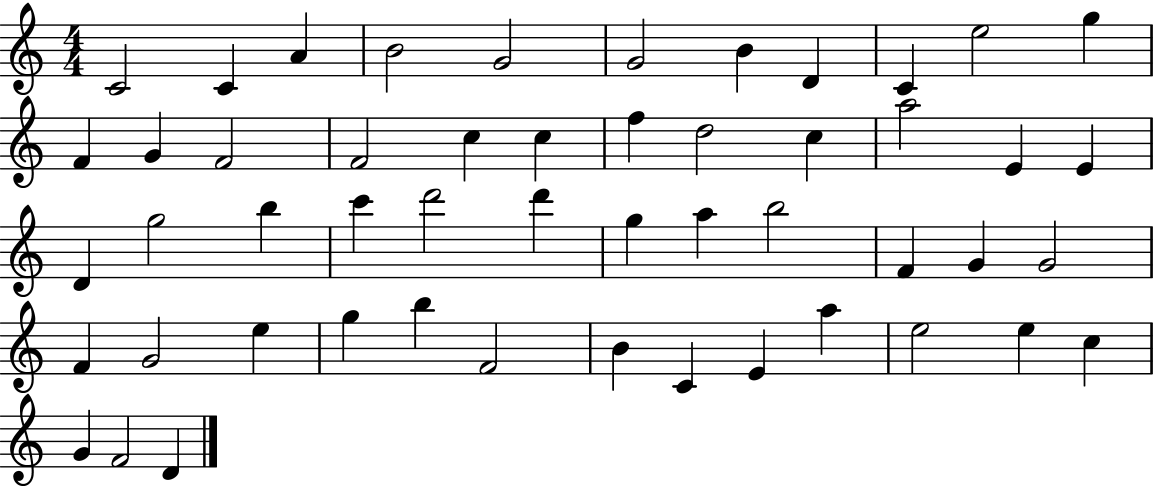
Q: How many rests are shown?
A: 0